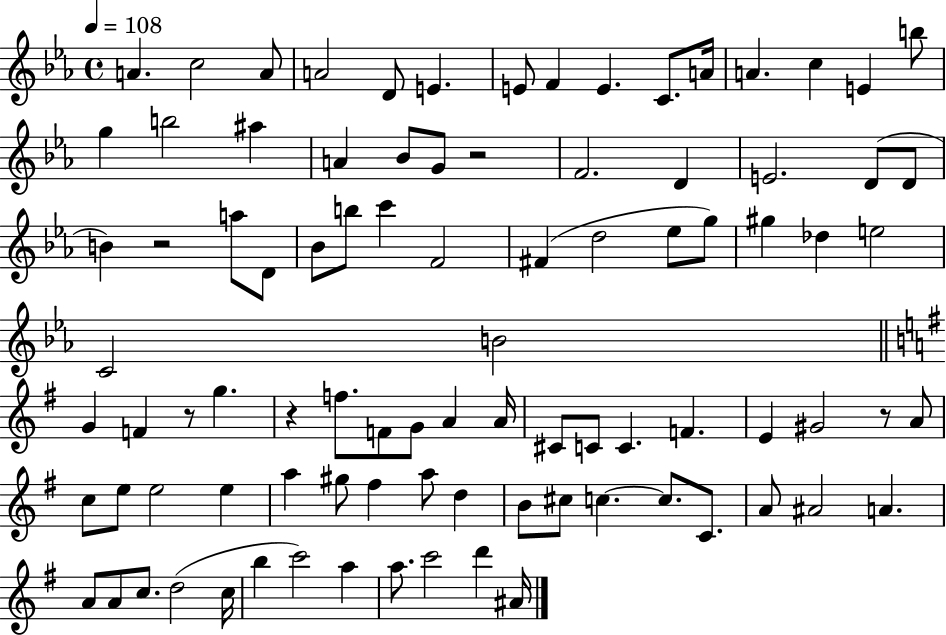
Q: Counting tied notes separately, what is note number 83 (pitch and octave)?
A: A5